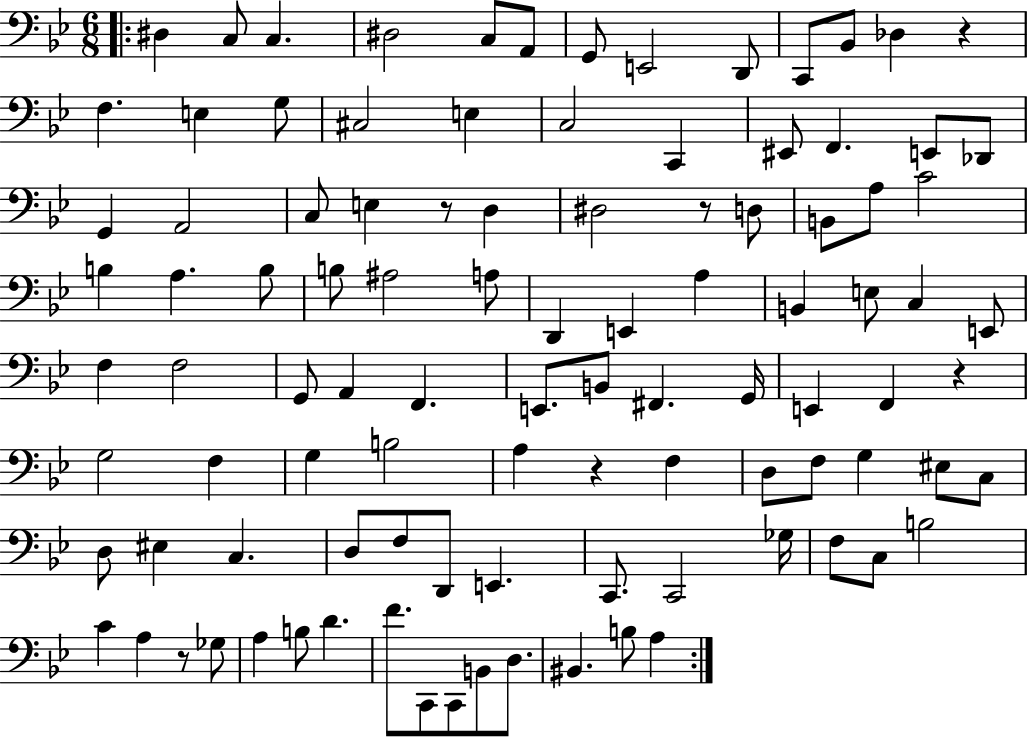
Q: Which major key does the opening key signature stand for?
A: Bb major